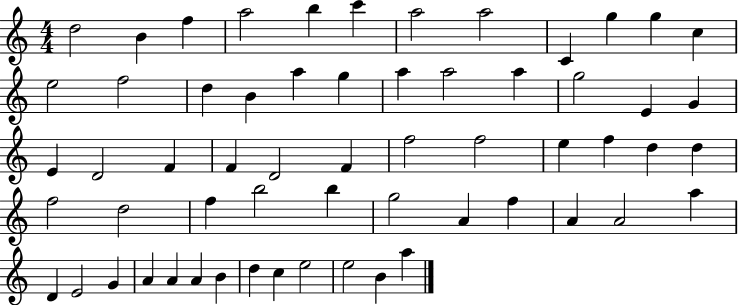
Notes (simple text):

D5/h B4/q F5/q A5/h B5/q C6/q A5/h A5/h C4/q G5/q G5/q C5/q E5/h F5/h D5/q B4/q A5/q G5/q A5/q A5/h A5/q G5/h E4/q G4/q E4/q D4/h F4/q F4/q D4/h F4/q F5/h F5/h E5/q F5/q D5/q D5/q F5/h D5/h F5/q B5/h B5/q G5/h A4/q F5/q A4/q A4/h A5/q D4/q E4/h G4/q A4/q A4/q A4/q B4/q D5/q C5/q E5/h E5/h B4/q A5/q